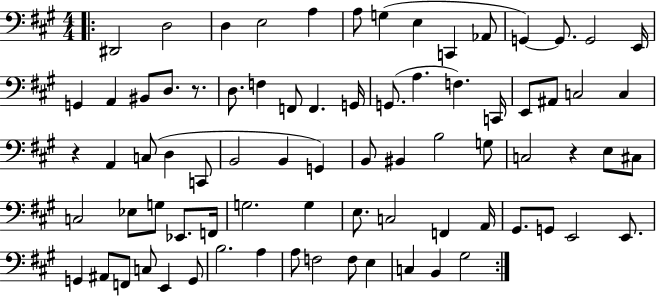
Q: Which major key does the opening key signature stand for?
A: A major